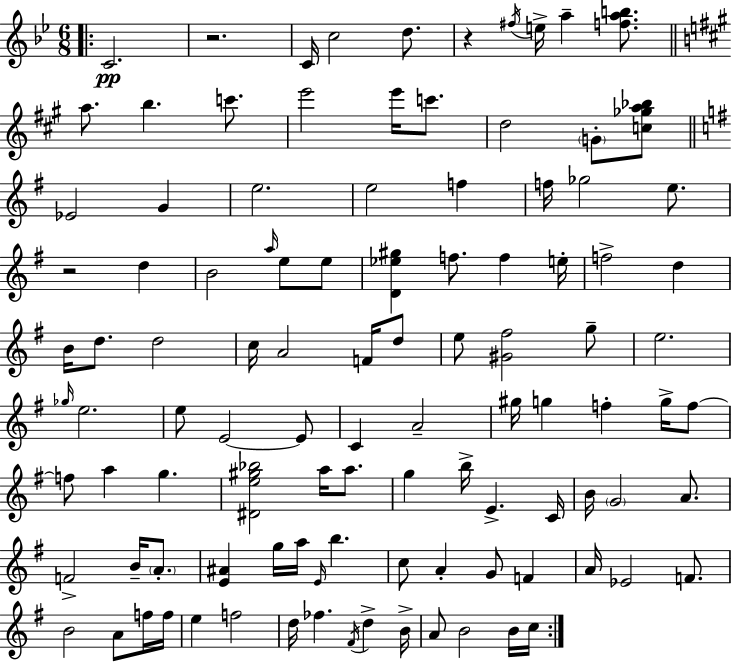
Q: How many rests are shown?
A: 3